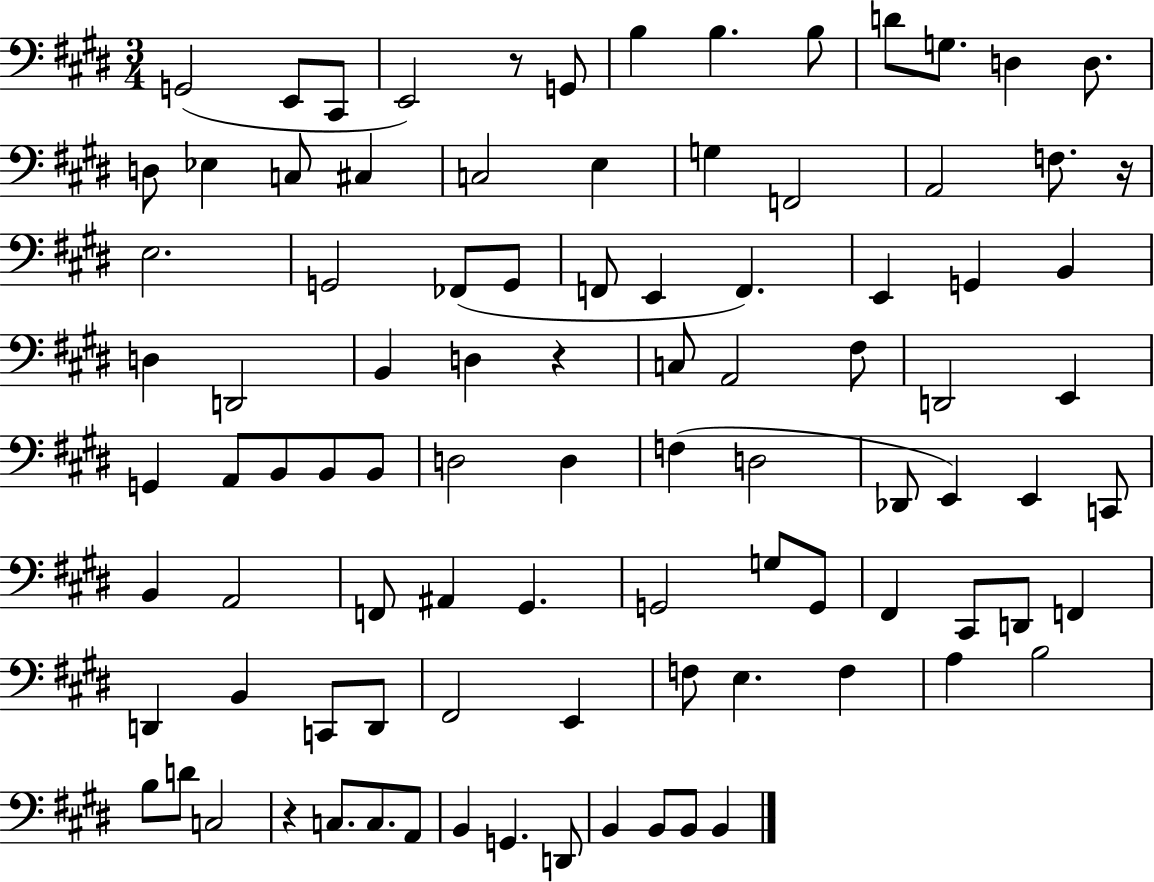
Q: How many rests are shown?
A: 4